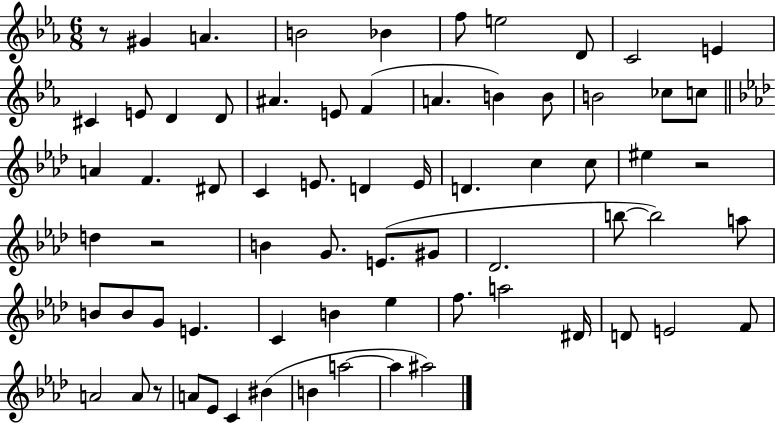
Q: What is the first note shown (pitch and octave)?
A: G#4